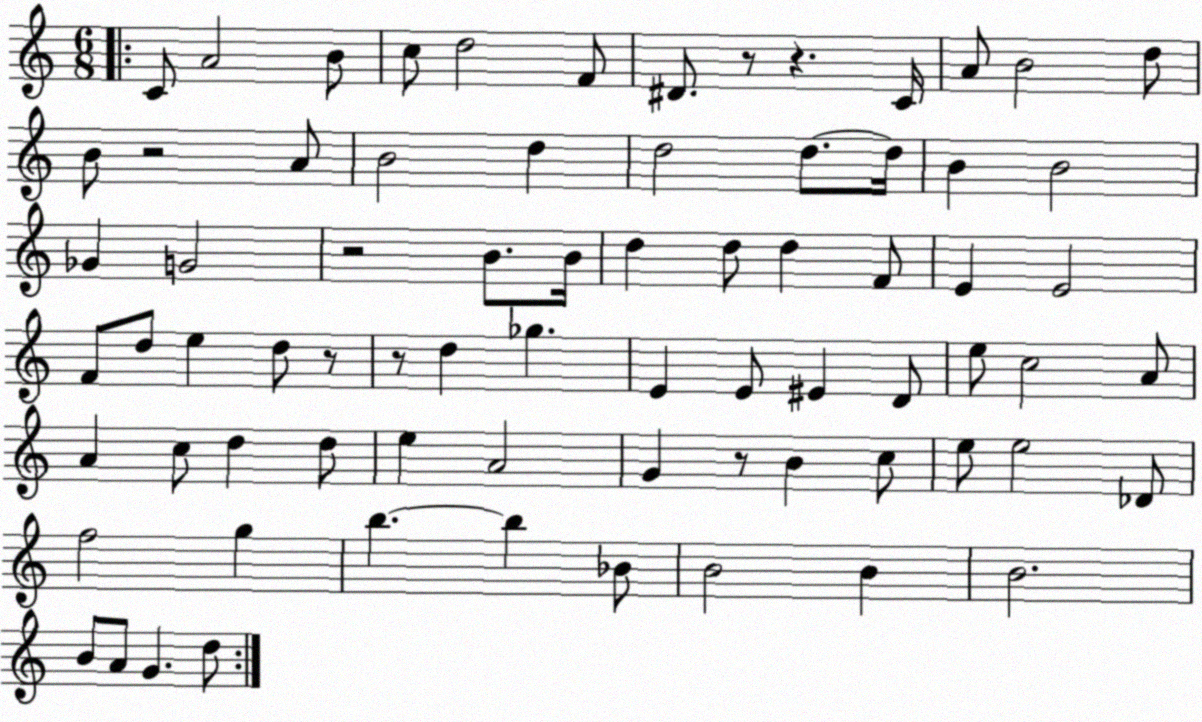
X:1
T:
M:6/8
L:1/8
K:C
|: C A4 B | c d4 F | ^D3/2 z z3 C/2 | A B4 d |
B z4 A | B4 d2 | d4 d3/2- d/2 | B2 B4 |
_G2 =G4 | z4 B3/2 B/2 | d2 d d2 F | E2 E4 |
F d e2 d z | z d2 _g3 | E2 E ^E2 D | e c4 A |
A2 c d2 d | e2 A4 | G2 z B2 c | e e4 _D |
f4 g2 | b3- b2 _B | B4 B2 | B6 |
B A G3 d :|